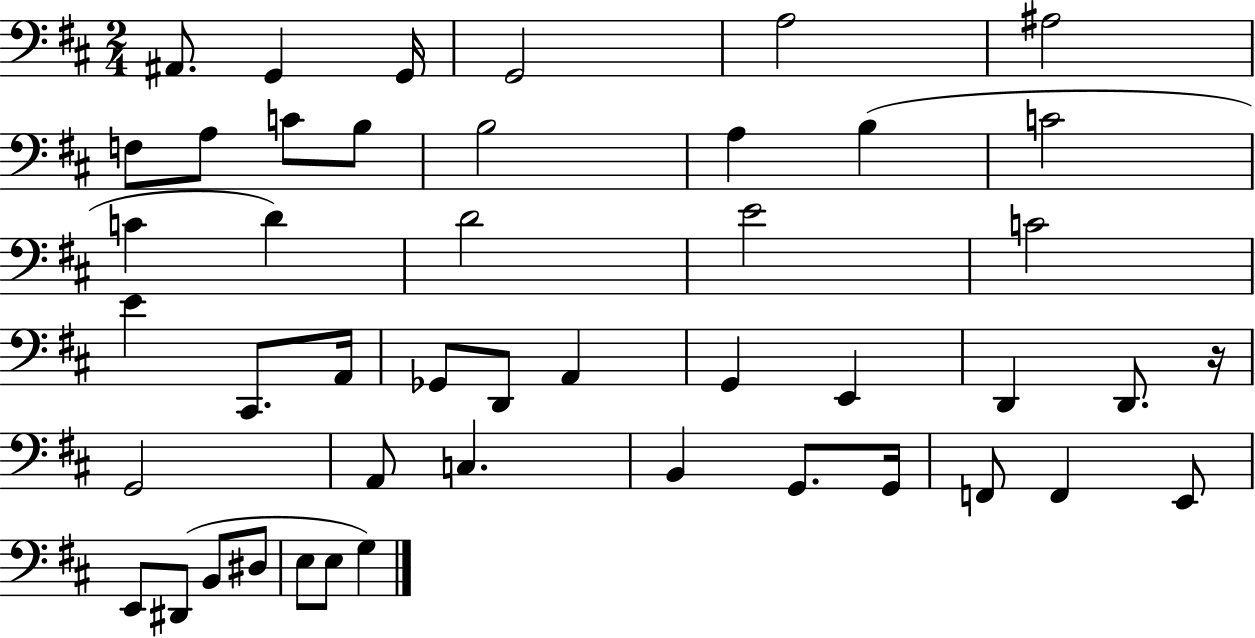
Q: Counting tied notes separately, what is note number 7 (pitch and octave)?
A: F3